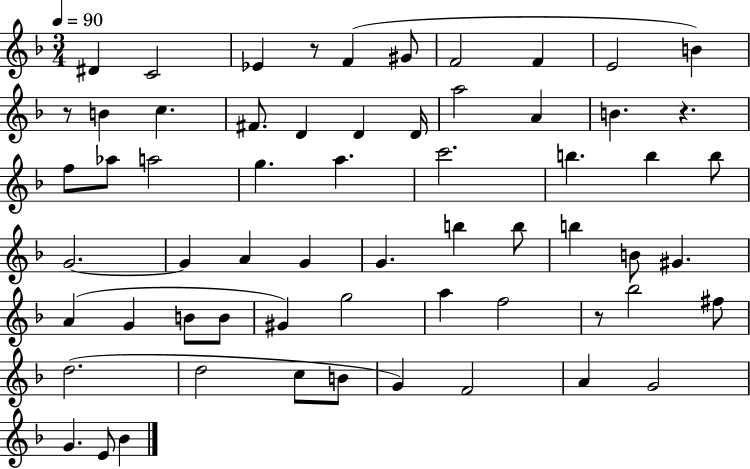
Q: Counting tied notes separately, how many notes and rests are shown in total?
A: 62